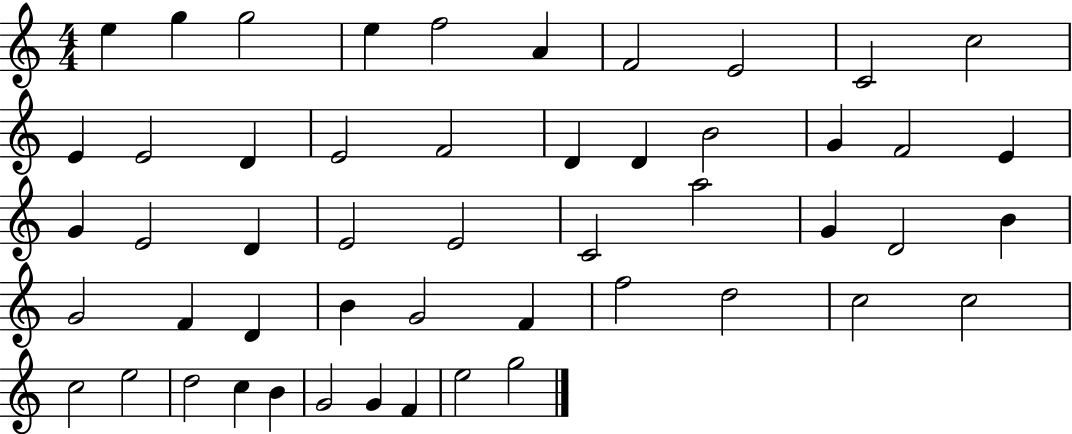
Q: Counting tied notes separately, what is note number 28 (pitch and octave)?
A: A5